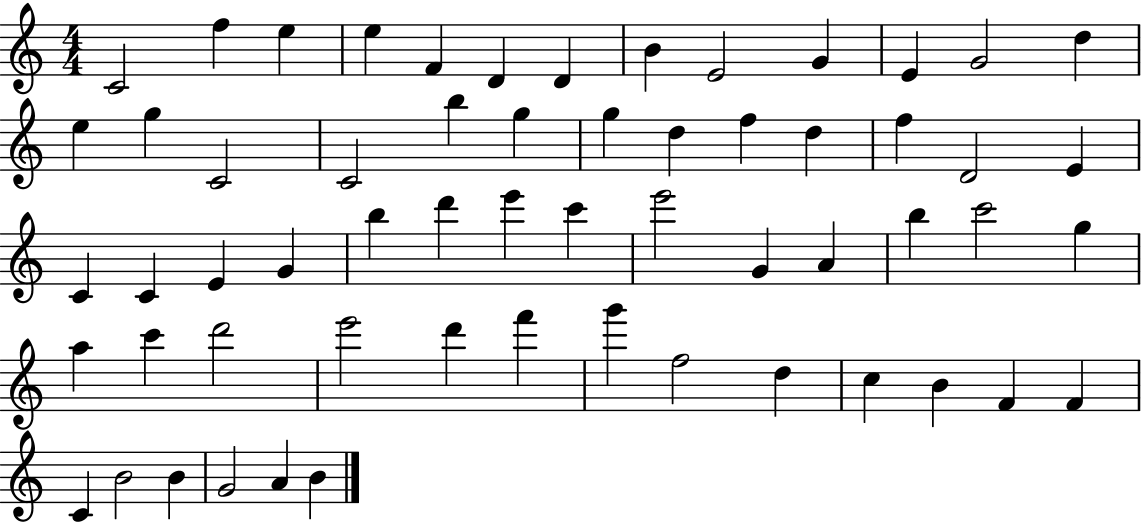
C4/h F5/q E5/q E5/q F4/q D4/q D4/q B4/q E4/h G4/q E4/q G4/h D5/q E5/q G5/q C4/h C4/h B5/q G5/q G5/q D5/q F5/q D5/q F5/q D4/h E4/q C4/q C4/q E4/q G4/q B5/q D6/q E6/q C6/q E6/h G4/q A4/q B5/q C6/h G5/q A5/q C6/q D6/h E6/h D6/q F6/q G6/q F5/h D5/q C5/q B4/q F4/q F4/q C4/q B4/h B4/q G4/h A4/q B4/q